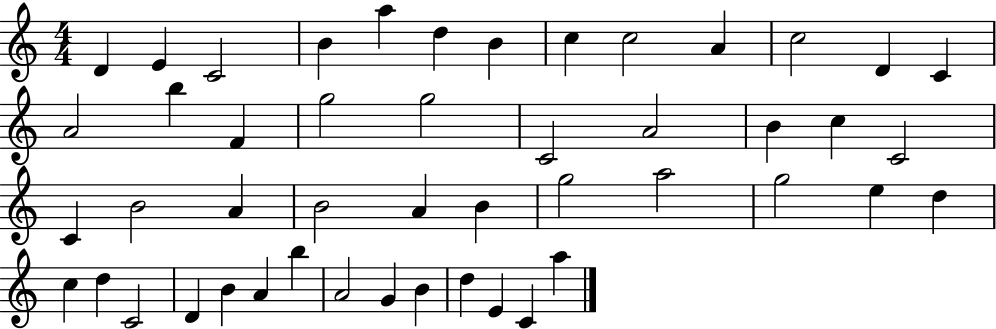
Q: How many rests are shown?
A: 0